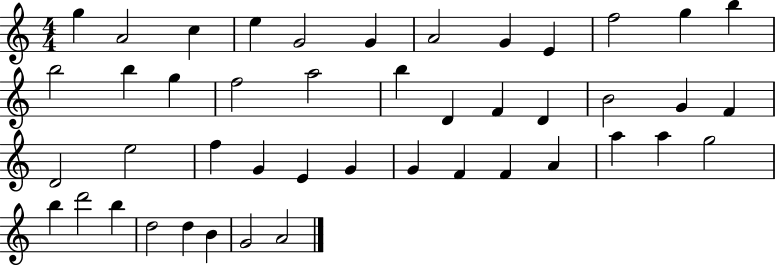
{
  \clef treble
  \numericTimeSignature
  \time 4/4
  \key c \major
  g''4 a'2 c''4 | e''4 g'2 g'4 | a'2 g'4 e'4 | f''2 g''4 b''4 | \break b''2 b''4 g''4 | f''2 a''2 | b''4 d'4 f'4 d'4 | b'2 g'4 f'4 | \break d'2 e''2 | f''4 g'4 e'4 g'4 | g'4 f'4 f'4 a'4 | a''4 a''4 g''2 | \break b''4 d'''2 b''4 | d''2 d''4 b'4 | g'2 a'2 | \bar "|."
}